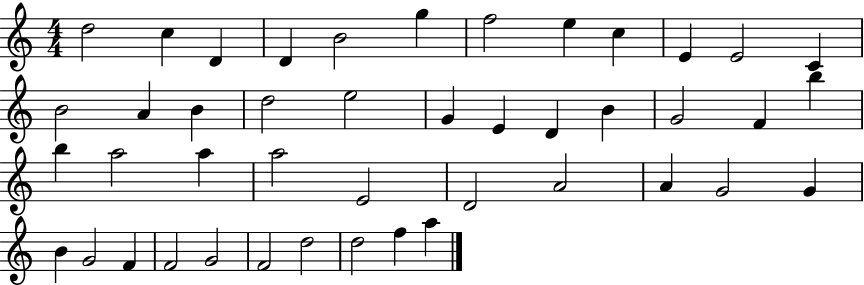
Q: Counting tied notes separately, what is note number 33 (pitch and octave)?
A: G4